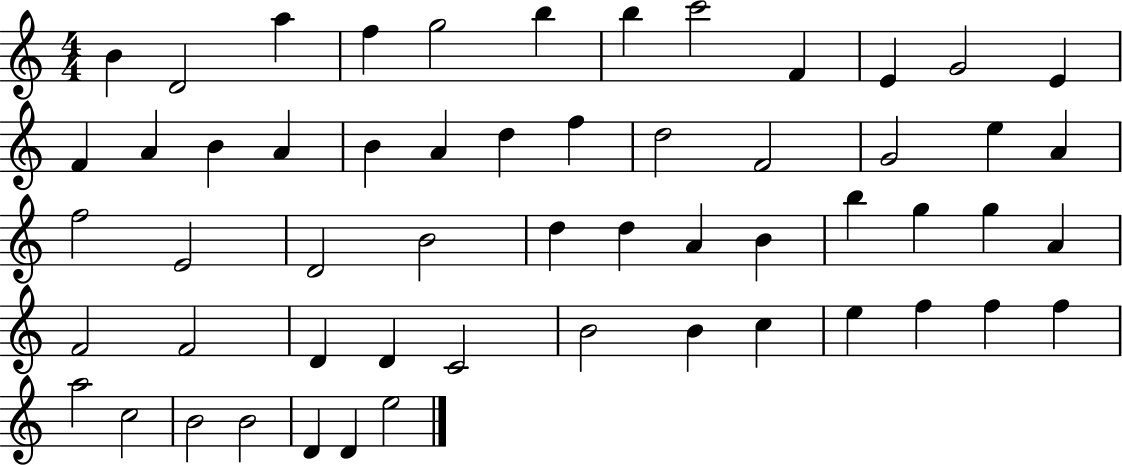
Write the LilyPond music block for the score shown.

{
  \clef treble
  \numericTimeSignature
  \time 4/4
  \key c \major
  b'4 d'2 a''4 | f''4 g''2 b''4 | b''4 c'''2 f'4 | e'4 g'2 e'4 | \break f'4 a'4 b'4 a'4 | b'4 a'4 d''4 f''4 | d''2 f'2 | g'2 e''4 a'4 | \break f''2 e'2 | d'2 b'2 | d''4 d''4 a'4 b'4 | b''4 g''4 g''4 a'4 | \break f'2 f'2 | d'4 d'4 c'2 | b'2 b'4 c''4 | e''4 f''4 f''4 f''4 | \break a''2 c''2 | b'2 b'2 | d'4 d'4 e''2 | \bar "|."
}